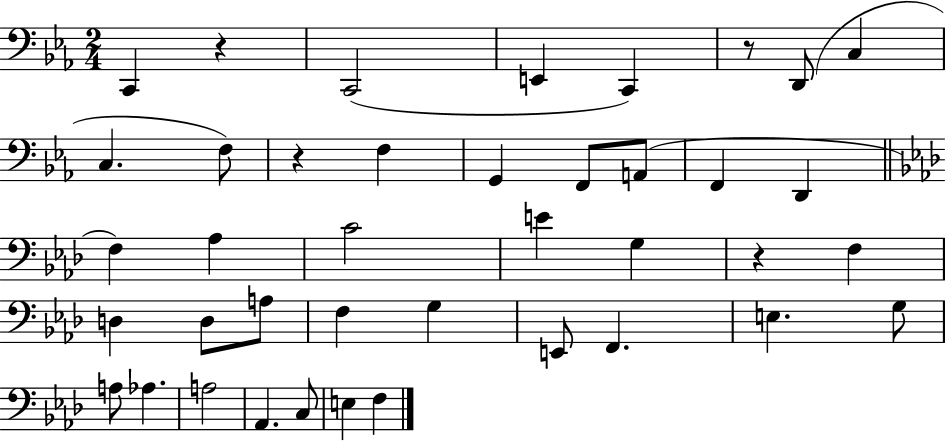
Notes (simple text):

C2/q R/q C2/h E2/q C2/q R/e D2/e C3/q C3/q. F3/e R/q F3/q G2/q F2/e A2/e F2/q D2/q F3/q Ab3/q C4/h E4/q G3/q R/q F3/q D3/q D3/e A3/e F3/q G3/q E2/e F2/q. E3/q. G3/e A3/e Ab3/q. A3/h Ab2/q. C3/e E3/q F3/q